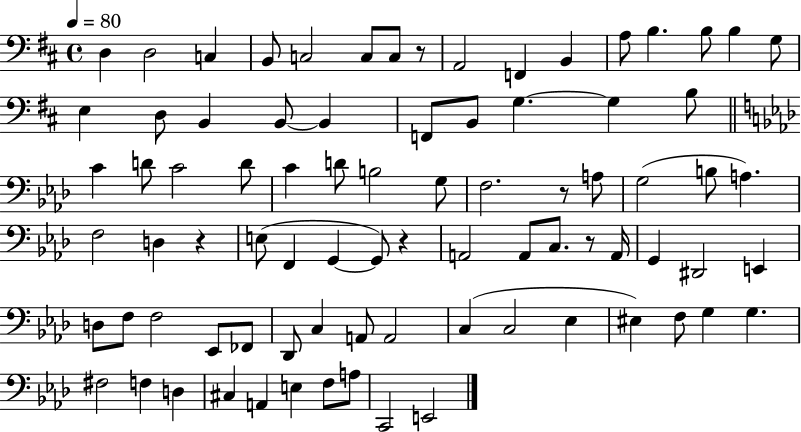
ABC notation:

X:1
T:
M:C
L:1/8
Q:1/4=80
K:D clef=bass
D,2 D,4 =C,2 | B,, =C,4 =C, =C, z | A,,4 =F,,2 B,,2 | A, B,3 B, B,2 G, |
E,2 D, B,,2 B,,- B,,2 | =F,, B,, G,3- G,2 B, ||
K:Fm clef=bass
C2 =D C4 =D | C2 =D =B,4 G, | F,6 z =A, | (G,4 =B, =A,3) |
F,4 =D,2 z2 | (=E, F,,2 G,,2- G,,) z2 | =A,,4 =A,, C,3/2 z =A,,/2 | G,,2 ^D,,4 =E,,2 |
=D, F, F,4 E,, _F,, | D,, C,2 =A,, =A,,4 | (C,2 C,4 E,2 | ^E,2) F, G,2 G,3 |
^F,4 =F,2 =D,2 | ^C,2 =A,,2 =E,2 F, =A, | C,,4 =E,,4 |]